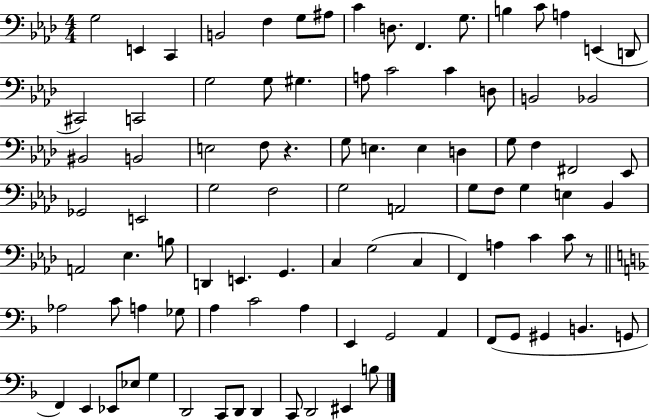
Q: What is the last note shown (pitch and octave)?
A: B3